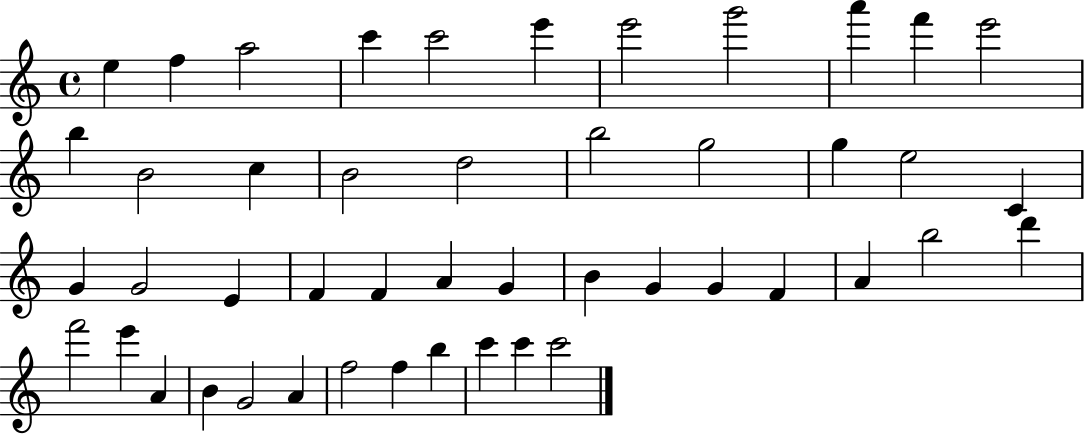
{
  \clef treble
  \time 4/4
  \defaultTimeSignature
  \key c \major
  e''4 f''4 a''2 | c'''4 c'''2 e'''4 | e'''2 g'''2 | a'''4 f'''4 e'''2 | \break b''4 b'2 c''4 | b'2 d''2 | b''2 g''2 | g''4 e''2 c'4 | \break g'4 g'2 e'4 | f'4 f'4 a'4 g'4 | b'4 g'4 g'4 f'4 | a'4 b''2 d'''4 | \break f'''2 e'''4 a'4 | b'4 g'2 a'4 | f''2 f''4 b''4 | c'''4 c'''4 c'''2 | \break \bar "|."
}